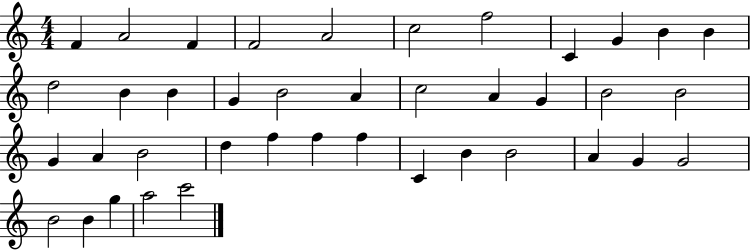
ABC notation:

X:1
T:
M:4/4
L:1/8
K:C
F2 A4 F2 | F4 A4 | c4 f4 | C2 G2 B2 B2 |
d4 B2 B2 | G2 B4 A2 | c4 A2 G2 | B4 B4 |
G2 A2 B4 | d2 f2 f2 f2 | C2 B2 B4 | A2 G2 G4 |
B4 B2 g2 | a4 c'4 |]